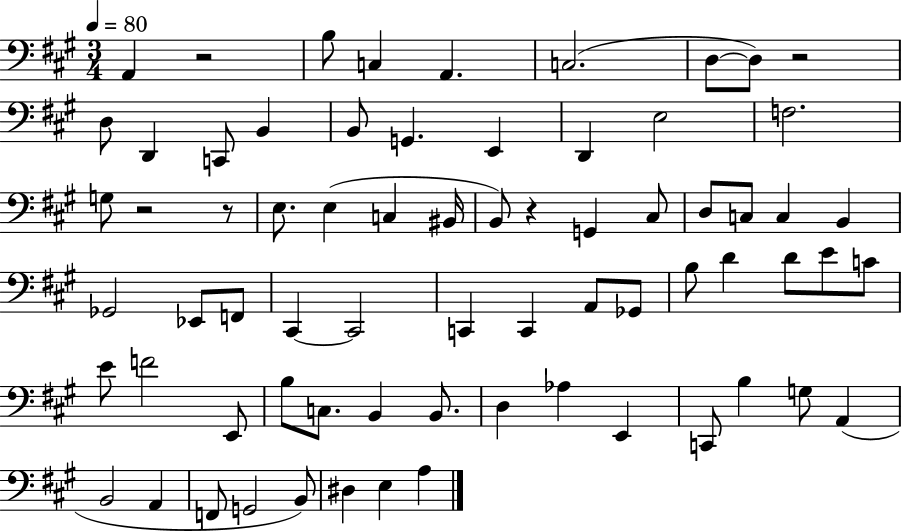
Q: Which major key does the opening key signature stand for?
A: A major